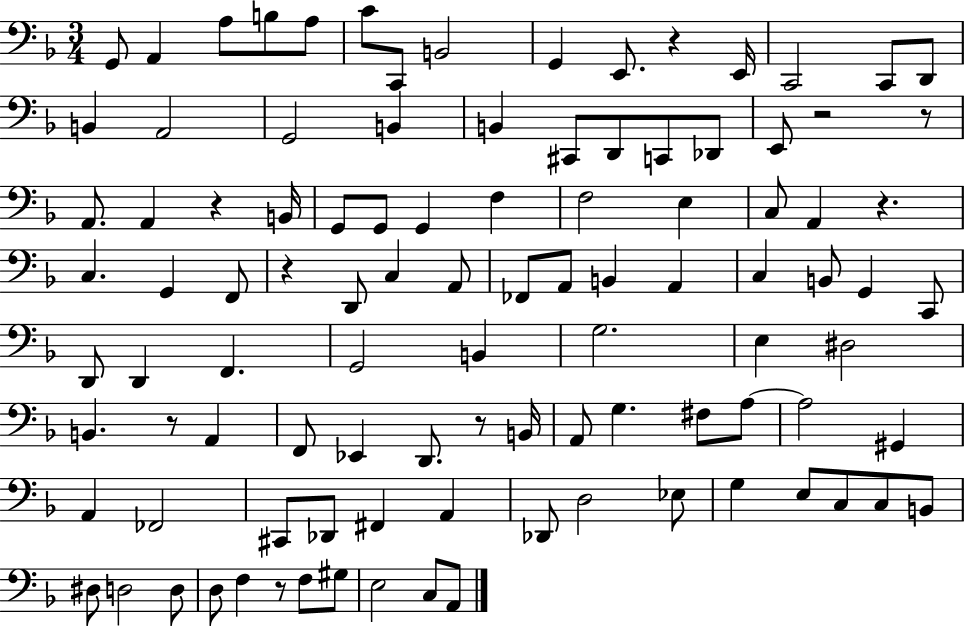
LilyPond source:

{
  \clef bass
  \numericTimeSignature
  \time 3/4
  \key f \major
  g,8 a,4 a8 b8 a8 | c'8 c,8 b,2 | g,4 e,8. r4 e,16 | c,2 c,8 d,8 | \break b,4 a,2 | g,2 b,4 | b,4 cis,8 d,8 c,8 des,8 | e,8 r2 r8 | \break a,8. a,4 r4 b,16 | g,8 g,8 g,4 f4 | f2 e4 | c8 a,4 r4. | \break c4. g,4 f,8 | r4 d,8 c4 a,8 | fes,8 a,8 b,4 a,4 | c4 b,8 g,4 c,8 | \break d,8 d,4 f,4. | g,2 b,4 | g2. | e4 dis2 | \break b,4. r8 a,4 | f,8 ees,4 d,8. r8 b,16 | a,8 g4. fis8 a8~ | a2 gis,4 | \break a,4 fes,2 | cis,8 des,8 fis,4 a,4 | des,8 d2 ees8 | g4 e8 c8 c8 b,8 | \break dis8 d2 d8 | d8 f4 r8 f8 gis8 | e2 c8 a,8 | \bar "|."
}